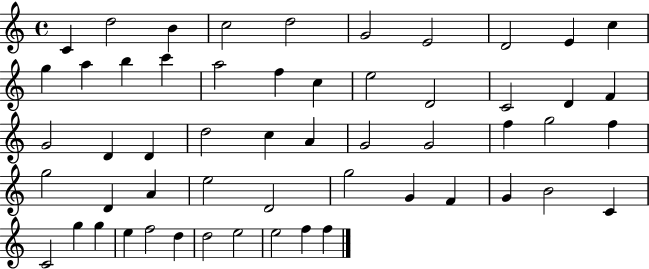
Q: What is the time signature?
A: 4/4